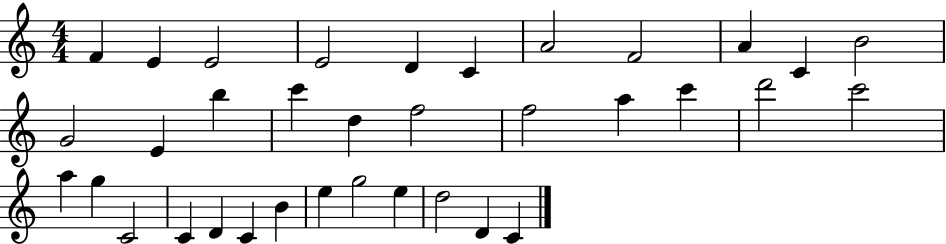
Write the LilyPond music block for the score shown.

{
  \clef treble
  \numericTimeSignature
  \time 4/4
  \key c \major
  f'4 e'4 e'2 | e'2 d'4 c'4 | a'2 f'2 | a'4 c'4 b'2 | \break g'2 e'4 b''4 | c'''4 d''4 f''2 | f''2 a''4 c'''4 | d'''2 c'''2 | \break a''4 g''4 c'2 | c'4 d'4 c'4 b'4 | e''4 g''2 e''4 | d''2 d'4 c'4 | \break \bar "|."
}